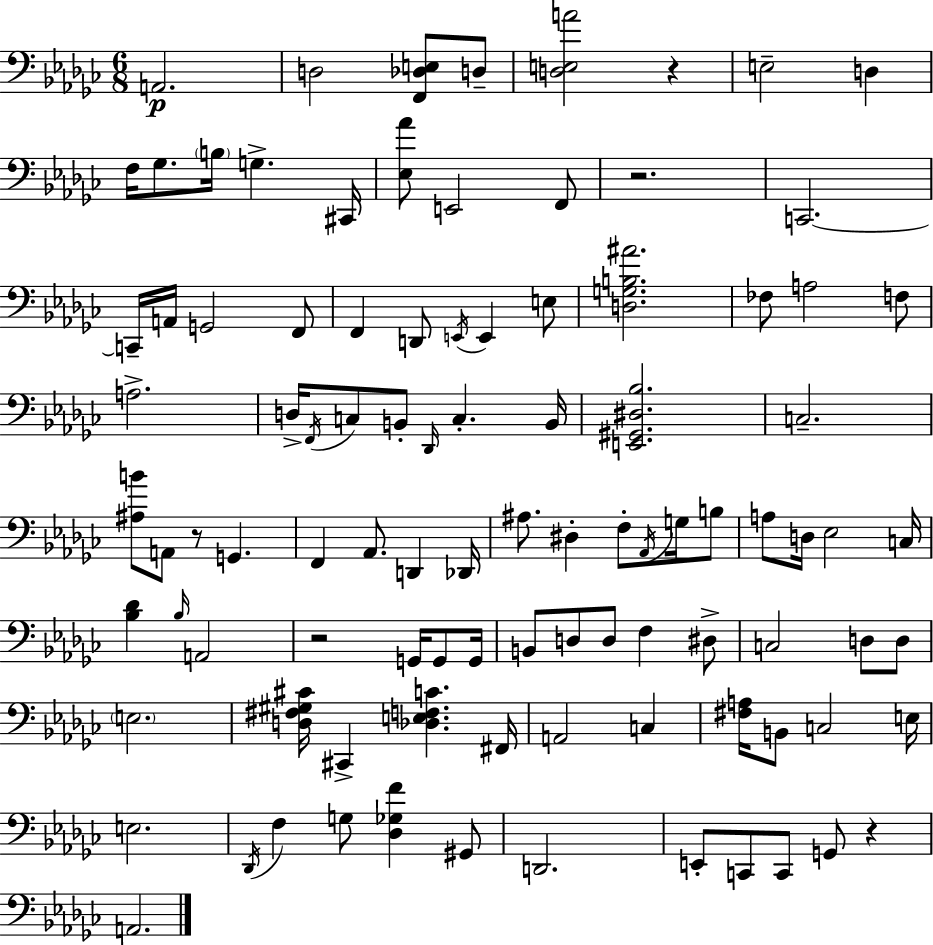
{
  \clef bass
  \numericTimeSignature
  \time 6/8
  \key ees \minor
  a,2.\p | d2 <f, des e>8 d8-- | <d e a'>2 r4 | e2-- d4 | \break f16 ges8. \parenthesize b16 g4.-> cis,16 | <ees aes'>8 e,2 f,8 | r2. | c,2.~ | \break c,16-- a,16 g,2 f,8 | f,4 d,8 \acciaccatura { e,16 } e,4 e8 | <d g b ais'>2. | fes8 a2 f8 | \break a2.-> | d16-> \acciaccatura { f,16 } c8 b,8-. \grace { des,16 } c4.-. b,16 | <e, gis, dis bes>2. | c2.-- | \break <ais b'>8 a,8 r8 g,4. | f,4 aes,8. d,4 des,16 | ais8. dis4-. f8-. \acciaccatura { aes,16 } g16 b8 | a8 d16 ees2 c16 | \break <bes des'>4 \grace { bes16 } a,2 | r2 g,16 g,8 g,16 | b,8 d8 d8 f4 dis8-> | c2 d8 d8 | \break \parenthesize e2. | <d fis gis cis'>16 cis,4-> <des e f c'>4. fis,16 | a,2 c4 | <fis a>16 b,8 c2 e16 | \break e2. | \acciaccatura { des,16 } f4 g8 <des ges f'>4 gis,8 | d,2. | e,8-. c,8 c,8 g,8 r4 | \break a,2. | \bar "|."
}